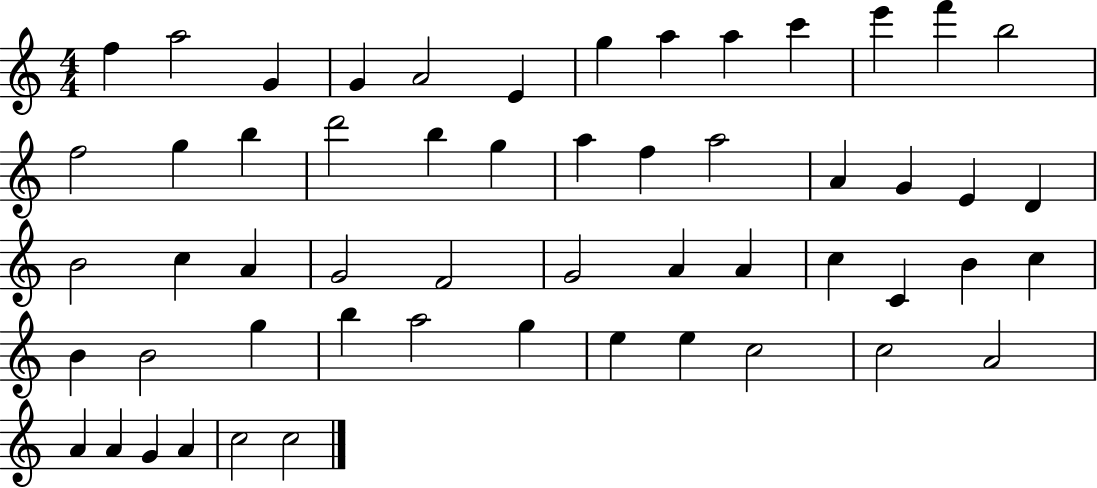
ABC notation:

X:1
T:
M:4/4
L:1/8
K:C
f2 a4 G2 | G2 A4 E2 | g2 a2 a2 c'2 | e'2 f'2 b4 |
f4 g2 b2 | d'4 b2 g2 | a2 f2 a4 | A2 G2 E2 D2 |
B4 c2 A2 | G4 F4 | G4 A2 A2 | c2 C2 B2 c2 |
B2 B4 g2 | b2 a4 g2 | e2 e2 c4 | c4 A4 |
A2 A2 G2 A2 | c4 c4 |]